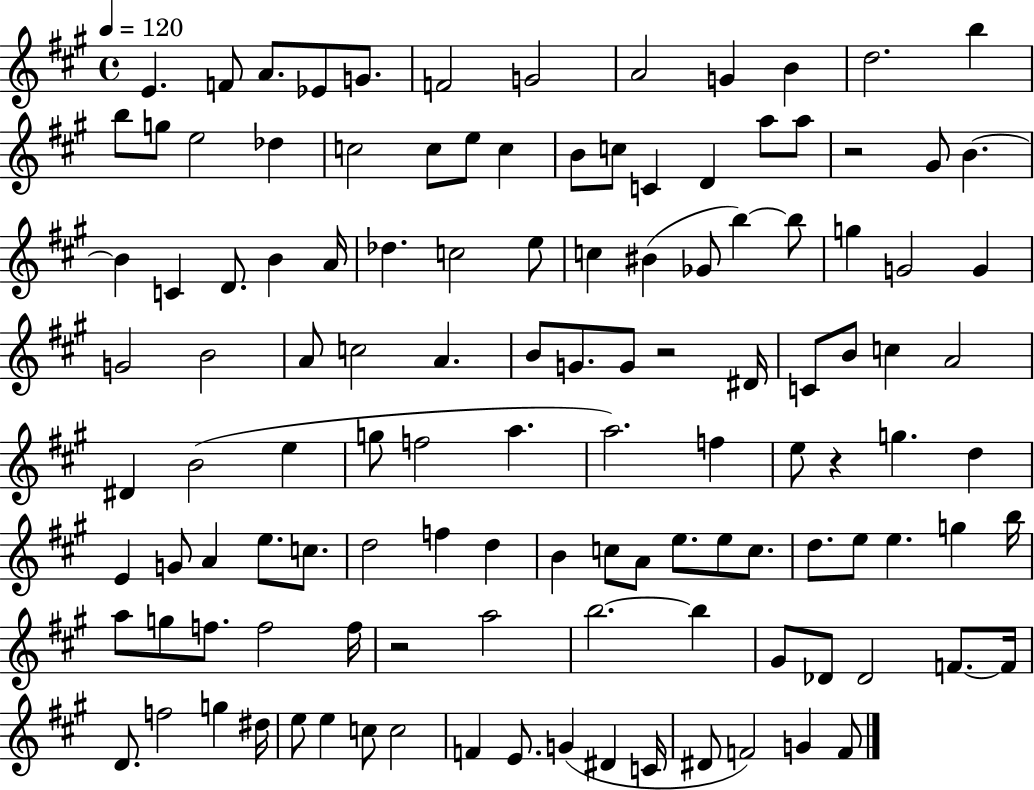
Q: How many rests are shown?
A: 4